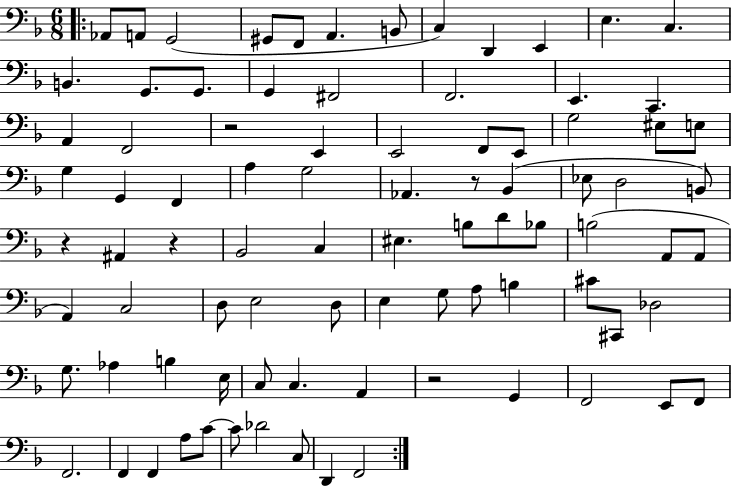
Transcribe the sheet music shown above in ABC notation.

X:1
T:
M:6/8
L:1/8
K:F clef=bass
|: _A,, =A,, (G,,4 | ^G,, F,, A,,3 =B,, | C,2) D,,2 E,,2 | E,3 C,3 |
=B,,3 G,,3/2 G,,3/2 | G,,2 ^F,,4 | F,,6 | E,,3 C,,3 |
A,,2 F,,4 | z4 E,,2 | E,,4 F,, E,, | G,4 ^E, =E, |
G,2 G,,2 F,,2 | A,2 G,4 | _A,,3 z (B,,2 | _E, D,4 =B,,) |
z2 ^A,,2 z2 | B,,4 C,2 | ^E,3 =B, D _B, | (=B,4 A,, A,, |
A,,2) C,4 | D, E,4 D, | E,2 G, A, =B,2 | ^C ^C,, _D,4 |
G,3/2 _A,2 =B,2 E,/2 | C, C,3 A,,2 | z4 G,,2 | F,,4 E,, F,, |
F,,6 | F,,2 F,,2 A, C- | C _D4 C, | D,,2 F,,4 :|